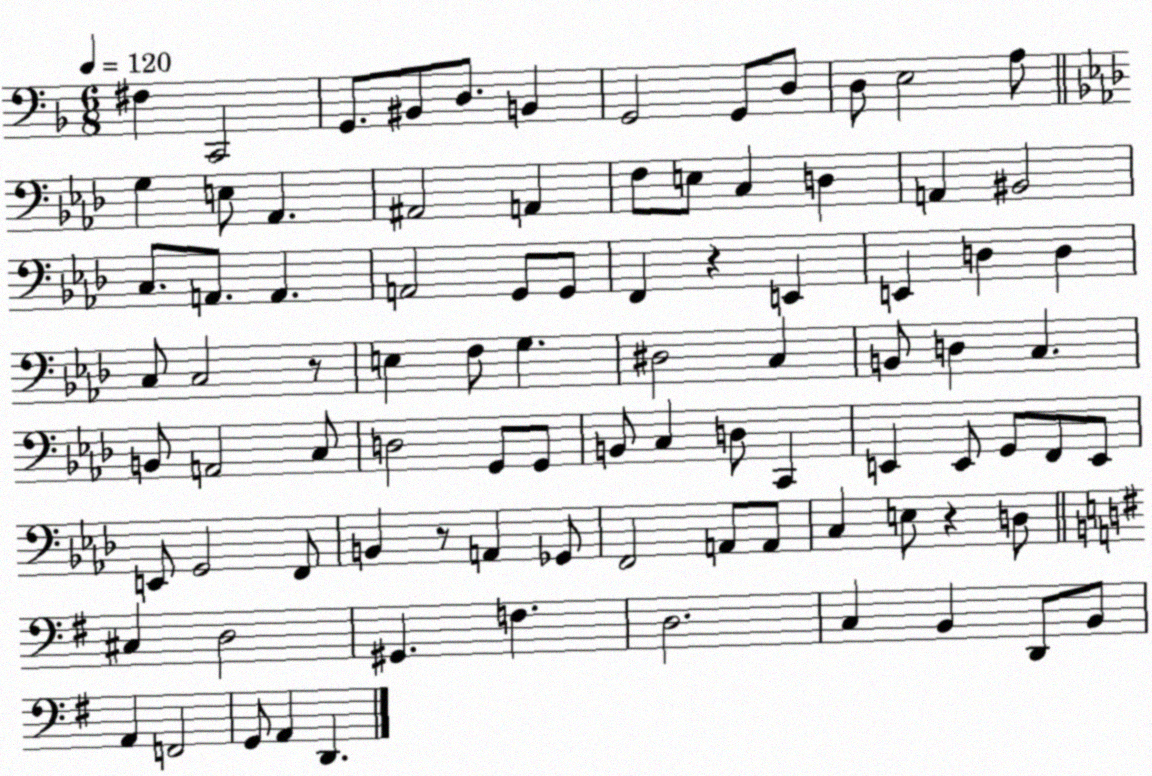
X:1
T:
M:6/8
L:1/8
Q:1/4=120
K:F clef=bass
^F,2 C,,4 | G,,3/2 ^B,, D,3/2 =B,,2 | G,,4 G,, D, | D, E,4 A, ||
K:Ab clef=bass
G,2 =E, A,,3 | ^A,,4 =A,,2 | F, =E, C,2 =D,2 | =A,,2 ^B,,4 |
C,3/2 =A,,3/2 =A,,3 | =A,,4 G,, G,, | F,,2 z2 =E,,2 | =E,,2 =D,2 =D,2 |
C, C,4 z | =E,2 F, G,3 | ^D,4 C,2 | =B,, =D,2 C,3 |
=B,, =A,,4 C, | =D,4 G,, G,, | =B,, C,2 =D, C,,2 | =E,,2 =E,, G,, F,, =E,, |
=E,, G,,4 F,, | =B,,2 z =A,,2 _G,, | F,,4 =A,, =A,, | C,2 =E, z2 =D, ||
K:Em clef=bass
^C,2 D,4 | ^G,,3 =F,3 | D,6 | C,2 B,,2 D,, B,, |
A,,2 =F,,4 | G,, A,,2 D,,3 |]